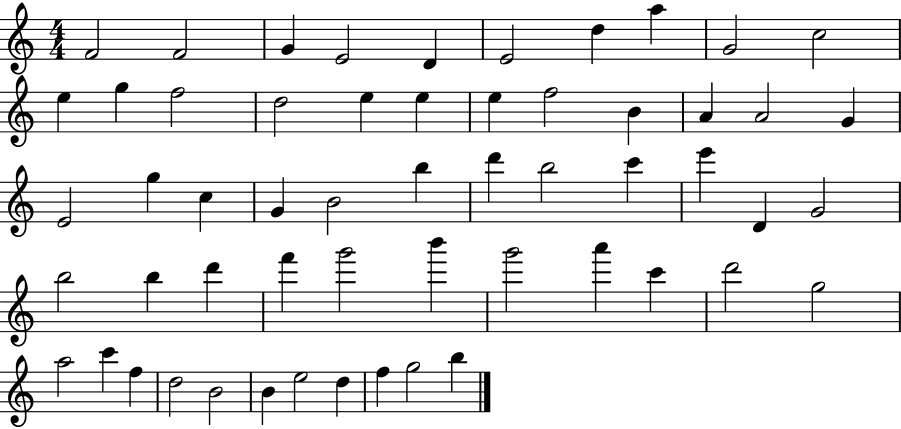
{
  \clef treble
  \numericTimeSignature
  \time 4/4
  \key c \major
  f'2 f'2 | g'4 e'2 d'4 | e'2 d''4 a''4 | g'2 c''2 | \break e''4 g''4 f''2 | d''2 e''4 e''4 | e''4 f''2 b'4 | a'4 a'2 g'4 | \break e'2 g''4 c''4 | g'4 b'2 b''4 | d'''4 b''2 c'''4 | e'''4 d'4 g'2 | \break b''2 b''4 d'''4 | f'''4 g'''2 b'''4 | g'''2 a'''4 c'''4 | d'''2 g''2 | \break a''2 c'''4 f''4 | d''2 b'2 | b'4 e''2 d''4 | f''4 g''2 b''4 | \break \bar "|."
}